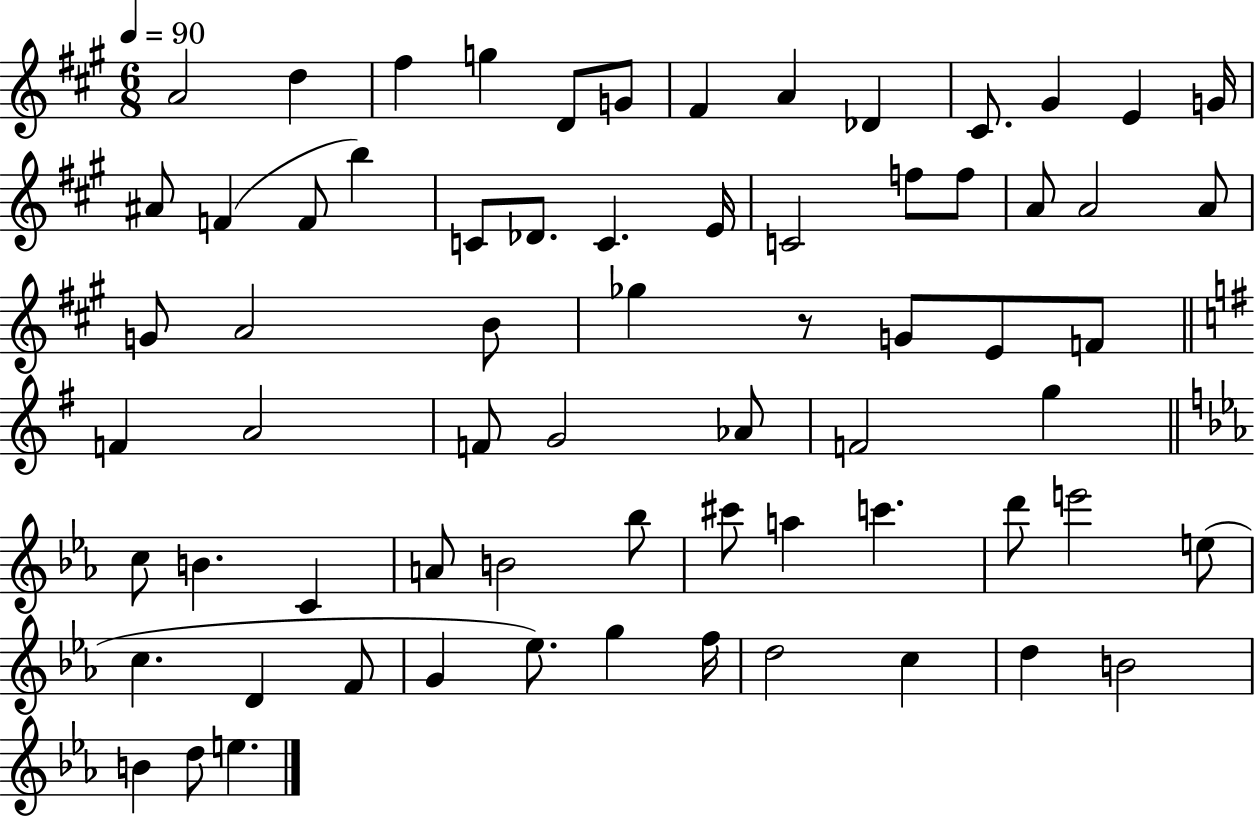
{
  \clef treble
  \numericTimeSignature
  \time 6/8
  \key a \major
  \tempo 4 = 90
  a'2 d''4 | fis''4 g''4 d'8 g'8 | fis'4 a'4 des'4 | cis'8. gis'4 e'4 g'16 | \break ais'8 f'4( f'8 b''4) | c'8 des'8. c'4. e'16 | c'2 f''8 f''8 | a'8 a'2 a'8 | \break g'8 a'2 b'8 | ges''4 r8 g'8 e'8 f'8 | \bar "||" \break \key g \major f'4 a'2 | f'8 g'2 aes'8 | f'2 g''4 | \bar "||" \break \key c \minor c''8 b'4. c'4 | a'8 b'2 bes''8 | cis'''8 a''4 c'''4. | d'''8 e'''2 e''8( | \break c''4. d'4 f'8 | g'4 ees''8.) g''4 f''16 | d''2 c''4 | d''4 b'2 | \break b'4 d''8 e''4. | \bar "|."
}